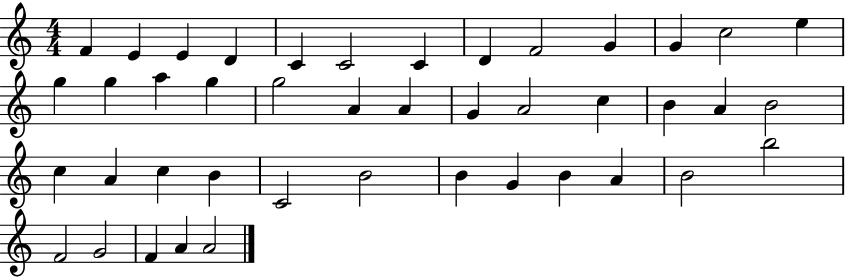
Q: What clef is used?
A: treble